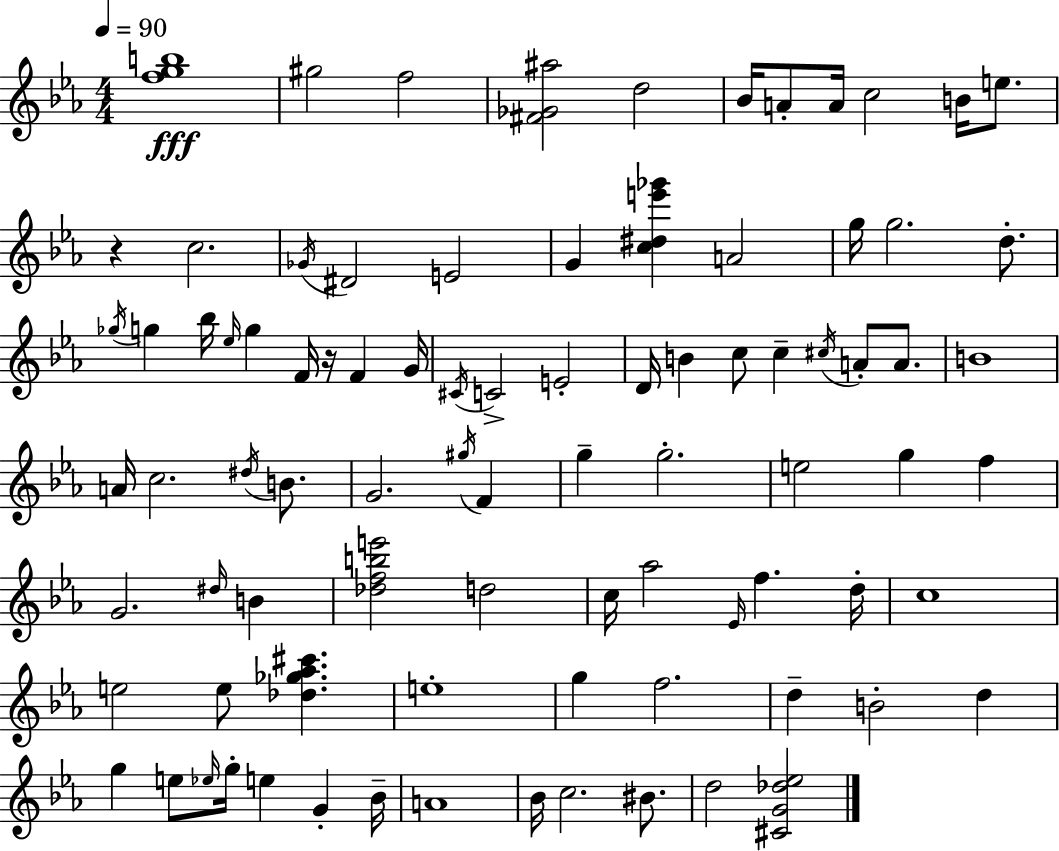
X:1
T:
M:4/4
L:1/8
Q:1/4=90
K:Cm
!fff![fg=b]8 | ^g4 f4 | [^F_G^a]4 d4 | B/2 .=A =A/2 c4 =B/2 =e3/2 |
z2 c6 | {/_G/2} ^D4 =E4 | G2 [c^d=e'_g']2 =A4 | g/2 g6 .d3/2 |
{/_g/2} =g2 b/2 {e/2} =g2 F/2 z/2 F2 =G/2 | {/^C/2} !accent!=C4 .=E4 | D/2 =B2 c !tenuto!c2 {/^c/2} .=A =A3/2 | =B8 |
=A/2 c6 {/^d/2} =B3/2 | G6 {/^g/2} F2 | !tenuto!g2 .g6 | =e4 g2 f2 |
G6 {^d/2} =B2 | [_df=b=e']4 =d4 | c/2 a4 {E/2} f3 .d/2 | c8 |
=e4 =e [_d_ga^c']3 | .=e8 | g2 f6 | !tenuto!d2 .=B4 d2 |
g2 =e {_e/2} .g/2 =e2 .G2 !tenuto!B/2 | =A8 | B/2 c6 ^B3/2 | d4 [^CG_de]4 |]